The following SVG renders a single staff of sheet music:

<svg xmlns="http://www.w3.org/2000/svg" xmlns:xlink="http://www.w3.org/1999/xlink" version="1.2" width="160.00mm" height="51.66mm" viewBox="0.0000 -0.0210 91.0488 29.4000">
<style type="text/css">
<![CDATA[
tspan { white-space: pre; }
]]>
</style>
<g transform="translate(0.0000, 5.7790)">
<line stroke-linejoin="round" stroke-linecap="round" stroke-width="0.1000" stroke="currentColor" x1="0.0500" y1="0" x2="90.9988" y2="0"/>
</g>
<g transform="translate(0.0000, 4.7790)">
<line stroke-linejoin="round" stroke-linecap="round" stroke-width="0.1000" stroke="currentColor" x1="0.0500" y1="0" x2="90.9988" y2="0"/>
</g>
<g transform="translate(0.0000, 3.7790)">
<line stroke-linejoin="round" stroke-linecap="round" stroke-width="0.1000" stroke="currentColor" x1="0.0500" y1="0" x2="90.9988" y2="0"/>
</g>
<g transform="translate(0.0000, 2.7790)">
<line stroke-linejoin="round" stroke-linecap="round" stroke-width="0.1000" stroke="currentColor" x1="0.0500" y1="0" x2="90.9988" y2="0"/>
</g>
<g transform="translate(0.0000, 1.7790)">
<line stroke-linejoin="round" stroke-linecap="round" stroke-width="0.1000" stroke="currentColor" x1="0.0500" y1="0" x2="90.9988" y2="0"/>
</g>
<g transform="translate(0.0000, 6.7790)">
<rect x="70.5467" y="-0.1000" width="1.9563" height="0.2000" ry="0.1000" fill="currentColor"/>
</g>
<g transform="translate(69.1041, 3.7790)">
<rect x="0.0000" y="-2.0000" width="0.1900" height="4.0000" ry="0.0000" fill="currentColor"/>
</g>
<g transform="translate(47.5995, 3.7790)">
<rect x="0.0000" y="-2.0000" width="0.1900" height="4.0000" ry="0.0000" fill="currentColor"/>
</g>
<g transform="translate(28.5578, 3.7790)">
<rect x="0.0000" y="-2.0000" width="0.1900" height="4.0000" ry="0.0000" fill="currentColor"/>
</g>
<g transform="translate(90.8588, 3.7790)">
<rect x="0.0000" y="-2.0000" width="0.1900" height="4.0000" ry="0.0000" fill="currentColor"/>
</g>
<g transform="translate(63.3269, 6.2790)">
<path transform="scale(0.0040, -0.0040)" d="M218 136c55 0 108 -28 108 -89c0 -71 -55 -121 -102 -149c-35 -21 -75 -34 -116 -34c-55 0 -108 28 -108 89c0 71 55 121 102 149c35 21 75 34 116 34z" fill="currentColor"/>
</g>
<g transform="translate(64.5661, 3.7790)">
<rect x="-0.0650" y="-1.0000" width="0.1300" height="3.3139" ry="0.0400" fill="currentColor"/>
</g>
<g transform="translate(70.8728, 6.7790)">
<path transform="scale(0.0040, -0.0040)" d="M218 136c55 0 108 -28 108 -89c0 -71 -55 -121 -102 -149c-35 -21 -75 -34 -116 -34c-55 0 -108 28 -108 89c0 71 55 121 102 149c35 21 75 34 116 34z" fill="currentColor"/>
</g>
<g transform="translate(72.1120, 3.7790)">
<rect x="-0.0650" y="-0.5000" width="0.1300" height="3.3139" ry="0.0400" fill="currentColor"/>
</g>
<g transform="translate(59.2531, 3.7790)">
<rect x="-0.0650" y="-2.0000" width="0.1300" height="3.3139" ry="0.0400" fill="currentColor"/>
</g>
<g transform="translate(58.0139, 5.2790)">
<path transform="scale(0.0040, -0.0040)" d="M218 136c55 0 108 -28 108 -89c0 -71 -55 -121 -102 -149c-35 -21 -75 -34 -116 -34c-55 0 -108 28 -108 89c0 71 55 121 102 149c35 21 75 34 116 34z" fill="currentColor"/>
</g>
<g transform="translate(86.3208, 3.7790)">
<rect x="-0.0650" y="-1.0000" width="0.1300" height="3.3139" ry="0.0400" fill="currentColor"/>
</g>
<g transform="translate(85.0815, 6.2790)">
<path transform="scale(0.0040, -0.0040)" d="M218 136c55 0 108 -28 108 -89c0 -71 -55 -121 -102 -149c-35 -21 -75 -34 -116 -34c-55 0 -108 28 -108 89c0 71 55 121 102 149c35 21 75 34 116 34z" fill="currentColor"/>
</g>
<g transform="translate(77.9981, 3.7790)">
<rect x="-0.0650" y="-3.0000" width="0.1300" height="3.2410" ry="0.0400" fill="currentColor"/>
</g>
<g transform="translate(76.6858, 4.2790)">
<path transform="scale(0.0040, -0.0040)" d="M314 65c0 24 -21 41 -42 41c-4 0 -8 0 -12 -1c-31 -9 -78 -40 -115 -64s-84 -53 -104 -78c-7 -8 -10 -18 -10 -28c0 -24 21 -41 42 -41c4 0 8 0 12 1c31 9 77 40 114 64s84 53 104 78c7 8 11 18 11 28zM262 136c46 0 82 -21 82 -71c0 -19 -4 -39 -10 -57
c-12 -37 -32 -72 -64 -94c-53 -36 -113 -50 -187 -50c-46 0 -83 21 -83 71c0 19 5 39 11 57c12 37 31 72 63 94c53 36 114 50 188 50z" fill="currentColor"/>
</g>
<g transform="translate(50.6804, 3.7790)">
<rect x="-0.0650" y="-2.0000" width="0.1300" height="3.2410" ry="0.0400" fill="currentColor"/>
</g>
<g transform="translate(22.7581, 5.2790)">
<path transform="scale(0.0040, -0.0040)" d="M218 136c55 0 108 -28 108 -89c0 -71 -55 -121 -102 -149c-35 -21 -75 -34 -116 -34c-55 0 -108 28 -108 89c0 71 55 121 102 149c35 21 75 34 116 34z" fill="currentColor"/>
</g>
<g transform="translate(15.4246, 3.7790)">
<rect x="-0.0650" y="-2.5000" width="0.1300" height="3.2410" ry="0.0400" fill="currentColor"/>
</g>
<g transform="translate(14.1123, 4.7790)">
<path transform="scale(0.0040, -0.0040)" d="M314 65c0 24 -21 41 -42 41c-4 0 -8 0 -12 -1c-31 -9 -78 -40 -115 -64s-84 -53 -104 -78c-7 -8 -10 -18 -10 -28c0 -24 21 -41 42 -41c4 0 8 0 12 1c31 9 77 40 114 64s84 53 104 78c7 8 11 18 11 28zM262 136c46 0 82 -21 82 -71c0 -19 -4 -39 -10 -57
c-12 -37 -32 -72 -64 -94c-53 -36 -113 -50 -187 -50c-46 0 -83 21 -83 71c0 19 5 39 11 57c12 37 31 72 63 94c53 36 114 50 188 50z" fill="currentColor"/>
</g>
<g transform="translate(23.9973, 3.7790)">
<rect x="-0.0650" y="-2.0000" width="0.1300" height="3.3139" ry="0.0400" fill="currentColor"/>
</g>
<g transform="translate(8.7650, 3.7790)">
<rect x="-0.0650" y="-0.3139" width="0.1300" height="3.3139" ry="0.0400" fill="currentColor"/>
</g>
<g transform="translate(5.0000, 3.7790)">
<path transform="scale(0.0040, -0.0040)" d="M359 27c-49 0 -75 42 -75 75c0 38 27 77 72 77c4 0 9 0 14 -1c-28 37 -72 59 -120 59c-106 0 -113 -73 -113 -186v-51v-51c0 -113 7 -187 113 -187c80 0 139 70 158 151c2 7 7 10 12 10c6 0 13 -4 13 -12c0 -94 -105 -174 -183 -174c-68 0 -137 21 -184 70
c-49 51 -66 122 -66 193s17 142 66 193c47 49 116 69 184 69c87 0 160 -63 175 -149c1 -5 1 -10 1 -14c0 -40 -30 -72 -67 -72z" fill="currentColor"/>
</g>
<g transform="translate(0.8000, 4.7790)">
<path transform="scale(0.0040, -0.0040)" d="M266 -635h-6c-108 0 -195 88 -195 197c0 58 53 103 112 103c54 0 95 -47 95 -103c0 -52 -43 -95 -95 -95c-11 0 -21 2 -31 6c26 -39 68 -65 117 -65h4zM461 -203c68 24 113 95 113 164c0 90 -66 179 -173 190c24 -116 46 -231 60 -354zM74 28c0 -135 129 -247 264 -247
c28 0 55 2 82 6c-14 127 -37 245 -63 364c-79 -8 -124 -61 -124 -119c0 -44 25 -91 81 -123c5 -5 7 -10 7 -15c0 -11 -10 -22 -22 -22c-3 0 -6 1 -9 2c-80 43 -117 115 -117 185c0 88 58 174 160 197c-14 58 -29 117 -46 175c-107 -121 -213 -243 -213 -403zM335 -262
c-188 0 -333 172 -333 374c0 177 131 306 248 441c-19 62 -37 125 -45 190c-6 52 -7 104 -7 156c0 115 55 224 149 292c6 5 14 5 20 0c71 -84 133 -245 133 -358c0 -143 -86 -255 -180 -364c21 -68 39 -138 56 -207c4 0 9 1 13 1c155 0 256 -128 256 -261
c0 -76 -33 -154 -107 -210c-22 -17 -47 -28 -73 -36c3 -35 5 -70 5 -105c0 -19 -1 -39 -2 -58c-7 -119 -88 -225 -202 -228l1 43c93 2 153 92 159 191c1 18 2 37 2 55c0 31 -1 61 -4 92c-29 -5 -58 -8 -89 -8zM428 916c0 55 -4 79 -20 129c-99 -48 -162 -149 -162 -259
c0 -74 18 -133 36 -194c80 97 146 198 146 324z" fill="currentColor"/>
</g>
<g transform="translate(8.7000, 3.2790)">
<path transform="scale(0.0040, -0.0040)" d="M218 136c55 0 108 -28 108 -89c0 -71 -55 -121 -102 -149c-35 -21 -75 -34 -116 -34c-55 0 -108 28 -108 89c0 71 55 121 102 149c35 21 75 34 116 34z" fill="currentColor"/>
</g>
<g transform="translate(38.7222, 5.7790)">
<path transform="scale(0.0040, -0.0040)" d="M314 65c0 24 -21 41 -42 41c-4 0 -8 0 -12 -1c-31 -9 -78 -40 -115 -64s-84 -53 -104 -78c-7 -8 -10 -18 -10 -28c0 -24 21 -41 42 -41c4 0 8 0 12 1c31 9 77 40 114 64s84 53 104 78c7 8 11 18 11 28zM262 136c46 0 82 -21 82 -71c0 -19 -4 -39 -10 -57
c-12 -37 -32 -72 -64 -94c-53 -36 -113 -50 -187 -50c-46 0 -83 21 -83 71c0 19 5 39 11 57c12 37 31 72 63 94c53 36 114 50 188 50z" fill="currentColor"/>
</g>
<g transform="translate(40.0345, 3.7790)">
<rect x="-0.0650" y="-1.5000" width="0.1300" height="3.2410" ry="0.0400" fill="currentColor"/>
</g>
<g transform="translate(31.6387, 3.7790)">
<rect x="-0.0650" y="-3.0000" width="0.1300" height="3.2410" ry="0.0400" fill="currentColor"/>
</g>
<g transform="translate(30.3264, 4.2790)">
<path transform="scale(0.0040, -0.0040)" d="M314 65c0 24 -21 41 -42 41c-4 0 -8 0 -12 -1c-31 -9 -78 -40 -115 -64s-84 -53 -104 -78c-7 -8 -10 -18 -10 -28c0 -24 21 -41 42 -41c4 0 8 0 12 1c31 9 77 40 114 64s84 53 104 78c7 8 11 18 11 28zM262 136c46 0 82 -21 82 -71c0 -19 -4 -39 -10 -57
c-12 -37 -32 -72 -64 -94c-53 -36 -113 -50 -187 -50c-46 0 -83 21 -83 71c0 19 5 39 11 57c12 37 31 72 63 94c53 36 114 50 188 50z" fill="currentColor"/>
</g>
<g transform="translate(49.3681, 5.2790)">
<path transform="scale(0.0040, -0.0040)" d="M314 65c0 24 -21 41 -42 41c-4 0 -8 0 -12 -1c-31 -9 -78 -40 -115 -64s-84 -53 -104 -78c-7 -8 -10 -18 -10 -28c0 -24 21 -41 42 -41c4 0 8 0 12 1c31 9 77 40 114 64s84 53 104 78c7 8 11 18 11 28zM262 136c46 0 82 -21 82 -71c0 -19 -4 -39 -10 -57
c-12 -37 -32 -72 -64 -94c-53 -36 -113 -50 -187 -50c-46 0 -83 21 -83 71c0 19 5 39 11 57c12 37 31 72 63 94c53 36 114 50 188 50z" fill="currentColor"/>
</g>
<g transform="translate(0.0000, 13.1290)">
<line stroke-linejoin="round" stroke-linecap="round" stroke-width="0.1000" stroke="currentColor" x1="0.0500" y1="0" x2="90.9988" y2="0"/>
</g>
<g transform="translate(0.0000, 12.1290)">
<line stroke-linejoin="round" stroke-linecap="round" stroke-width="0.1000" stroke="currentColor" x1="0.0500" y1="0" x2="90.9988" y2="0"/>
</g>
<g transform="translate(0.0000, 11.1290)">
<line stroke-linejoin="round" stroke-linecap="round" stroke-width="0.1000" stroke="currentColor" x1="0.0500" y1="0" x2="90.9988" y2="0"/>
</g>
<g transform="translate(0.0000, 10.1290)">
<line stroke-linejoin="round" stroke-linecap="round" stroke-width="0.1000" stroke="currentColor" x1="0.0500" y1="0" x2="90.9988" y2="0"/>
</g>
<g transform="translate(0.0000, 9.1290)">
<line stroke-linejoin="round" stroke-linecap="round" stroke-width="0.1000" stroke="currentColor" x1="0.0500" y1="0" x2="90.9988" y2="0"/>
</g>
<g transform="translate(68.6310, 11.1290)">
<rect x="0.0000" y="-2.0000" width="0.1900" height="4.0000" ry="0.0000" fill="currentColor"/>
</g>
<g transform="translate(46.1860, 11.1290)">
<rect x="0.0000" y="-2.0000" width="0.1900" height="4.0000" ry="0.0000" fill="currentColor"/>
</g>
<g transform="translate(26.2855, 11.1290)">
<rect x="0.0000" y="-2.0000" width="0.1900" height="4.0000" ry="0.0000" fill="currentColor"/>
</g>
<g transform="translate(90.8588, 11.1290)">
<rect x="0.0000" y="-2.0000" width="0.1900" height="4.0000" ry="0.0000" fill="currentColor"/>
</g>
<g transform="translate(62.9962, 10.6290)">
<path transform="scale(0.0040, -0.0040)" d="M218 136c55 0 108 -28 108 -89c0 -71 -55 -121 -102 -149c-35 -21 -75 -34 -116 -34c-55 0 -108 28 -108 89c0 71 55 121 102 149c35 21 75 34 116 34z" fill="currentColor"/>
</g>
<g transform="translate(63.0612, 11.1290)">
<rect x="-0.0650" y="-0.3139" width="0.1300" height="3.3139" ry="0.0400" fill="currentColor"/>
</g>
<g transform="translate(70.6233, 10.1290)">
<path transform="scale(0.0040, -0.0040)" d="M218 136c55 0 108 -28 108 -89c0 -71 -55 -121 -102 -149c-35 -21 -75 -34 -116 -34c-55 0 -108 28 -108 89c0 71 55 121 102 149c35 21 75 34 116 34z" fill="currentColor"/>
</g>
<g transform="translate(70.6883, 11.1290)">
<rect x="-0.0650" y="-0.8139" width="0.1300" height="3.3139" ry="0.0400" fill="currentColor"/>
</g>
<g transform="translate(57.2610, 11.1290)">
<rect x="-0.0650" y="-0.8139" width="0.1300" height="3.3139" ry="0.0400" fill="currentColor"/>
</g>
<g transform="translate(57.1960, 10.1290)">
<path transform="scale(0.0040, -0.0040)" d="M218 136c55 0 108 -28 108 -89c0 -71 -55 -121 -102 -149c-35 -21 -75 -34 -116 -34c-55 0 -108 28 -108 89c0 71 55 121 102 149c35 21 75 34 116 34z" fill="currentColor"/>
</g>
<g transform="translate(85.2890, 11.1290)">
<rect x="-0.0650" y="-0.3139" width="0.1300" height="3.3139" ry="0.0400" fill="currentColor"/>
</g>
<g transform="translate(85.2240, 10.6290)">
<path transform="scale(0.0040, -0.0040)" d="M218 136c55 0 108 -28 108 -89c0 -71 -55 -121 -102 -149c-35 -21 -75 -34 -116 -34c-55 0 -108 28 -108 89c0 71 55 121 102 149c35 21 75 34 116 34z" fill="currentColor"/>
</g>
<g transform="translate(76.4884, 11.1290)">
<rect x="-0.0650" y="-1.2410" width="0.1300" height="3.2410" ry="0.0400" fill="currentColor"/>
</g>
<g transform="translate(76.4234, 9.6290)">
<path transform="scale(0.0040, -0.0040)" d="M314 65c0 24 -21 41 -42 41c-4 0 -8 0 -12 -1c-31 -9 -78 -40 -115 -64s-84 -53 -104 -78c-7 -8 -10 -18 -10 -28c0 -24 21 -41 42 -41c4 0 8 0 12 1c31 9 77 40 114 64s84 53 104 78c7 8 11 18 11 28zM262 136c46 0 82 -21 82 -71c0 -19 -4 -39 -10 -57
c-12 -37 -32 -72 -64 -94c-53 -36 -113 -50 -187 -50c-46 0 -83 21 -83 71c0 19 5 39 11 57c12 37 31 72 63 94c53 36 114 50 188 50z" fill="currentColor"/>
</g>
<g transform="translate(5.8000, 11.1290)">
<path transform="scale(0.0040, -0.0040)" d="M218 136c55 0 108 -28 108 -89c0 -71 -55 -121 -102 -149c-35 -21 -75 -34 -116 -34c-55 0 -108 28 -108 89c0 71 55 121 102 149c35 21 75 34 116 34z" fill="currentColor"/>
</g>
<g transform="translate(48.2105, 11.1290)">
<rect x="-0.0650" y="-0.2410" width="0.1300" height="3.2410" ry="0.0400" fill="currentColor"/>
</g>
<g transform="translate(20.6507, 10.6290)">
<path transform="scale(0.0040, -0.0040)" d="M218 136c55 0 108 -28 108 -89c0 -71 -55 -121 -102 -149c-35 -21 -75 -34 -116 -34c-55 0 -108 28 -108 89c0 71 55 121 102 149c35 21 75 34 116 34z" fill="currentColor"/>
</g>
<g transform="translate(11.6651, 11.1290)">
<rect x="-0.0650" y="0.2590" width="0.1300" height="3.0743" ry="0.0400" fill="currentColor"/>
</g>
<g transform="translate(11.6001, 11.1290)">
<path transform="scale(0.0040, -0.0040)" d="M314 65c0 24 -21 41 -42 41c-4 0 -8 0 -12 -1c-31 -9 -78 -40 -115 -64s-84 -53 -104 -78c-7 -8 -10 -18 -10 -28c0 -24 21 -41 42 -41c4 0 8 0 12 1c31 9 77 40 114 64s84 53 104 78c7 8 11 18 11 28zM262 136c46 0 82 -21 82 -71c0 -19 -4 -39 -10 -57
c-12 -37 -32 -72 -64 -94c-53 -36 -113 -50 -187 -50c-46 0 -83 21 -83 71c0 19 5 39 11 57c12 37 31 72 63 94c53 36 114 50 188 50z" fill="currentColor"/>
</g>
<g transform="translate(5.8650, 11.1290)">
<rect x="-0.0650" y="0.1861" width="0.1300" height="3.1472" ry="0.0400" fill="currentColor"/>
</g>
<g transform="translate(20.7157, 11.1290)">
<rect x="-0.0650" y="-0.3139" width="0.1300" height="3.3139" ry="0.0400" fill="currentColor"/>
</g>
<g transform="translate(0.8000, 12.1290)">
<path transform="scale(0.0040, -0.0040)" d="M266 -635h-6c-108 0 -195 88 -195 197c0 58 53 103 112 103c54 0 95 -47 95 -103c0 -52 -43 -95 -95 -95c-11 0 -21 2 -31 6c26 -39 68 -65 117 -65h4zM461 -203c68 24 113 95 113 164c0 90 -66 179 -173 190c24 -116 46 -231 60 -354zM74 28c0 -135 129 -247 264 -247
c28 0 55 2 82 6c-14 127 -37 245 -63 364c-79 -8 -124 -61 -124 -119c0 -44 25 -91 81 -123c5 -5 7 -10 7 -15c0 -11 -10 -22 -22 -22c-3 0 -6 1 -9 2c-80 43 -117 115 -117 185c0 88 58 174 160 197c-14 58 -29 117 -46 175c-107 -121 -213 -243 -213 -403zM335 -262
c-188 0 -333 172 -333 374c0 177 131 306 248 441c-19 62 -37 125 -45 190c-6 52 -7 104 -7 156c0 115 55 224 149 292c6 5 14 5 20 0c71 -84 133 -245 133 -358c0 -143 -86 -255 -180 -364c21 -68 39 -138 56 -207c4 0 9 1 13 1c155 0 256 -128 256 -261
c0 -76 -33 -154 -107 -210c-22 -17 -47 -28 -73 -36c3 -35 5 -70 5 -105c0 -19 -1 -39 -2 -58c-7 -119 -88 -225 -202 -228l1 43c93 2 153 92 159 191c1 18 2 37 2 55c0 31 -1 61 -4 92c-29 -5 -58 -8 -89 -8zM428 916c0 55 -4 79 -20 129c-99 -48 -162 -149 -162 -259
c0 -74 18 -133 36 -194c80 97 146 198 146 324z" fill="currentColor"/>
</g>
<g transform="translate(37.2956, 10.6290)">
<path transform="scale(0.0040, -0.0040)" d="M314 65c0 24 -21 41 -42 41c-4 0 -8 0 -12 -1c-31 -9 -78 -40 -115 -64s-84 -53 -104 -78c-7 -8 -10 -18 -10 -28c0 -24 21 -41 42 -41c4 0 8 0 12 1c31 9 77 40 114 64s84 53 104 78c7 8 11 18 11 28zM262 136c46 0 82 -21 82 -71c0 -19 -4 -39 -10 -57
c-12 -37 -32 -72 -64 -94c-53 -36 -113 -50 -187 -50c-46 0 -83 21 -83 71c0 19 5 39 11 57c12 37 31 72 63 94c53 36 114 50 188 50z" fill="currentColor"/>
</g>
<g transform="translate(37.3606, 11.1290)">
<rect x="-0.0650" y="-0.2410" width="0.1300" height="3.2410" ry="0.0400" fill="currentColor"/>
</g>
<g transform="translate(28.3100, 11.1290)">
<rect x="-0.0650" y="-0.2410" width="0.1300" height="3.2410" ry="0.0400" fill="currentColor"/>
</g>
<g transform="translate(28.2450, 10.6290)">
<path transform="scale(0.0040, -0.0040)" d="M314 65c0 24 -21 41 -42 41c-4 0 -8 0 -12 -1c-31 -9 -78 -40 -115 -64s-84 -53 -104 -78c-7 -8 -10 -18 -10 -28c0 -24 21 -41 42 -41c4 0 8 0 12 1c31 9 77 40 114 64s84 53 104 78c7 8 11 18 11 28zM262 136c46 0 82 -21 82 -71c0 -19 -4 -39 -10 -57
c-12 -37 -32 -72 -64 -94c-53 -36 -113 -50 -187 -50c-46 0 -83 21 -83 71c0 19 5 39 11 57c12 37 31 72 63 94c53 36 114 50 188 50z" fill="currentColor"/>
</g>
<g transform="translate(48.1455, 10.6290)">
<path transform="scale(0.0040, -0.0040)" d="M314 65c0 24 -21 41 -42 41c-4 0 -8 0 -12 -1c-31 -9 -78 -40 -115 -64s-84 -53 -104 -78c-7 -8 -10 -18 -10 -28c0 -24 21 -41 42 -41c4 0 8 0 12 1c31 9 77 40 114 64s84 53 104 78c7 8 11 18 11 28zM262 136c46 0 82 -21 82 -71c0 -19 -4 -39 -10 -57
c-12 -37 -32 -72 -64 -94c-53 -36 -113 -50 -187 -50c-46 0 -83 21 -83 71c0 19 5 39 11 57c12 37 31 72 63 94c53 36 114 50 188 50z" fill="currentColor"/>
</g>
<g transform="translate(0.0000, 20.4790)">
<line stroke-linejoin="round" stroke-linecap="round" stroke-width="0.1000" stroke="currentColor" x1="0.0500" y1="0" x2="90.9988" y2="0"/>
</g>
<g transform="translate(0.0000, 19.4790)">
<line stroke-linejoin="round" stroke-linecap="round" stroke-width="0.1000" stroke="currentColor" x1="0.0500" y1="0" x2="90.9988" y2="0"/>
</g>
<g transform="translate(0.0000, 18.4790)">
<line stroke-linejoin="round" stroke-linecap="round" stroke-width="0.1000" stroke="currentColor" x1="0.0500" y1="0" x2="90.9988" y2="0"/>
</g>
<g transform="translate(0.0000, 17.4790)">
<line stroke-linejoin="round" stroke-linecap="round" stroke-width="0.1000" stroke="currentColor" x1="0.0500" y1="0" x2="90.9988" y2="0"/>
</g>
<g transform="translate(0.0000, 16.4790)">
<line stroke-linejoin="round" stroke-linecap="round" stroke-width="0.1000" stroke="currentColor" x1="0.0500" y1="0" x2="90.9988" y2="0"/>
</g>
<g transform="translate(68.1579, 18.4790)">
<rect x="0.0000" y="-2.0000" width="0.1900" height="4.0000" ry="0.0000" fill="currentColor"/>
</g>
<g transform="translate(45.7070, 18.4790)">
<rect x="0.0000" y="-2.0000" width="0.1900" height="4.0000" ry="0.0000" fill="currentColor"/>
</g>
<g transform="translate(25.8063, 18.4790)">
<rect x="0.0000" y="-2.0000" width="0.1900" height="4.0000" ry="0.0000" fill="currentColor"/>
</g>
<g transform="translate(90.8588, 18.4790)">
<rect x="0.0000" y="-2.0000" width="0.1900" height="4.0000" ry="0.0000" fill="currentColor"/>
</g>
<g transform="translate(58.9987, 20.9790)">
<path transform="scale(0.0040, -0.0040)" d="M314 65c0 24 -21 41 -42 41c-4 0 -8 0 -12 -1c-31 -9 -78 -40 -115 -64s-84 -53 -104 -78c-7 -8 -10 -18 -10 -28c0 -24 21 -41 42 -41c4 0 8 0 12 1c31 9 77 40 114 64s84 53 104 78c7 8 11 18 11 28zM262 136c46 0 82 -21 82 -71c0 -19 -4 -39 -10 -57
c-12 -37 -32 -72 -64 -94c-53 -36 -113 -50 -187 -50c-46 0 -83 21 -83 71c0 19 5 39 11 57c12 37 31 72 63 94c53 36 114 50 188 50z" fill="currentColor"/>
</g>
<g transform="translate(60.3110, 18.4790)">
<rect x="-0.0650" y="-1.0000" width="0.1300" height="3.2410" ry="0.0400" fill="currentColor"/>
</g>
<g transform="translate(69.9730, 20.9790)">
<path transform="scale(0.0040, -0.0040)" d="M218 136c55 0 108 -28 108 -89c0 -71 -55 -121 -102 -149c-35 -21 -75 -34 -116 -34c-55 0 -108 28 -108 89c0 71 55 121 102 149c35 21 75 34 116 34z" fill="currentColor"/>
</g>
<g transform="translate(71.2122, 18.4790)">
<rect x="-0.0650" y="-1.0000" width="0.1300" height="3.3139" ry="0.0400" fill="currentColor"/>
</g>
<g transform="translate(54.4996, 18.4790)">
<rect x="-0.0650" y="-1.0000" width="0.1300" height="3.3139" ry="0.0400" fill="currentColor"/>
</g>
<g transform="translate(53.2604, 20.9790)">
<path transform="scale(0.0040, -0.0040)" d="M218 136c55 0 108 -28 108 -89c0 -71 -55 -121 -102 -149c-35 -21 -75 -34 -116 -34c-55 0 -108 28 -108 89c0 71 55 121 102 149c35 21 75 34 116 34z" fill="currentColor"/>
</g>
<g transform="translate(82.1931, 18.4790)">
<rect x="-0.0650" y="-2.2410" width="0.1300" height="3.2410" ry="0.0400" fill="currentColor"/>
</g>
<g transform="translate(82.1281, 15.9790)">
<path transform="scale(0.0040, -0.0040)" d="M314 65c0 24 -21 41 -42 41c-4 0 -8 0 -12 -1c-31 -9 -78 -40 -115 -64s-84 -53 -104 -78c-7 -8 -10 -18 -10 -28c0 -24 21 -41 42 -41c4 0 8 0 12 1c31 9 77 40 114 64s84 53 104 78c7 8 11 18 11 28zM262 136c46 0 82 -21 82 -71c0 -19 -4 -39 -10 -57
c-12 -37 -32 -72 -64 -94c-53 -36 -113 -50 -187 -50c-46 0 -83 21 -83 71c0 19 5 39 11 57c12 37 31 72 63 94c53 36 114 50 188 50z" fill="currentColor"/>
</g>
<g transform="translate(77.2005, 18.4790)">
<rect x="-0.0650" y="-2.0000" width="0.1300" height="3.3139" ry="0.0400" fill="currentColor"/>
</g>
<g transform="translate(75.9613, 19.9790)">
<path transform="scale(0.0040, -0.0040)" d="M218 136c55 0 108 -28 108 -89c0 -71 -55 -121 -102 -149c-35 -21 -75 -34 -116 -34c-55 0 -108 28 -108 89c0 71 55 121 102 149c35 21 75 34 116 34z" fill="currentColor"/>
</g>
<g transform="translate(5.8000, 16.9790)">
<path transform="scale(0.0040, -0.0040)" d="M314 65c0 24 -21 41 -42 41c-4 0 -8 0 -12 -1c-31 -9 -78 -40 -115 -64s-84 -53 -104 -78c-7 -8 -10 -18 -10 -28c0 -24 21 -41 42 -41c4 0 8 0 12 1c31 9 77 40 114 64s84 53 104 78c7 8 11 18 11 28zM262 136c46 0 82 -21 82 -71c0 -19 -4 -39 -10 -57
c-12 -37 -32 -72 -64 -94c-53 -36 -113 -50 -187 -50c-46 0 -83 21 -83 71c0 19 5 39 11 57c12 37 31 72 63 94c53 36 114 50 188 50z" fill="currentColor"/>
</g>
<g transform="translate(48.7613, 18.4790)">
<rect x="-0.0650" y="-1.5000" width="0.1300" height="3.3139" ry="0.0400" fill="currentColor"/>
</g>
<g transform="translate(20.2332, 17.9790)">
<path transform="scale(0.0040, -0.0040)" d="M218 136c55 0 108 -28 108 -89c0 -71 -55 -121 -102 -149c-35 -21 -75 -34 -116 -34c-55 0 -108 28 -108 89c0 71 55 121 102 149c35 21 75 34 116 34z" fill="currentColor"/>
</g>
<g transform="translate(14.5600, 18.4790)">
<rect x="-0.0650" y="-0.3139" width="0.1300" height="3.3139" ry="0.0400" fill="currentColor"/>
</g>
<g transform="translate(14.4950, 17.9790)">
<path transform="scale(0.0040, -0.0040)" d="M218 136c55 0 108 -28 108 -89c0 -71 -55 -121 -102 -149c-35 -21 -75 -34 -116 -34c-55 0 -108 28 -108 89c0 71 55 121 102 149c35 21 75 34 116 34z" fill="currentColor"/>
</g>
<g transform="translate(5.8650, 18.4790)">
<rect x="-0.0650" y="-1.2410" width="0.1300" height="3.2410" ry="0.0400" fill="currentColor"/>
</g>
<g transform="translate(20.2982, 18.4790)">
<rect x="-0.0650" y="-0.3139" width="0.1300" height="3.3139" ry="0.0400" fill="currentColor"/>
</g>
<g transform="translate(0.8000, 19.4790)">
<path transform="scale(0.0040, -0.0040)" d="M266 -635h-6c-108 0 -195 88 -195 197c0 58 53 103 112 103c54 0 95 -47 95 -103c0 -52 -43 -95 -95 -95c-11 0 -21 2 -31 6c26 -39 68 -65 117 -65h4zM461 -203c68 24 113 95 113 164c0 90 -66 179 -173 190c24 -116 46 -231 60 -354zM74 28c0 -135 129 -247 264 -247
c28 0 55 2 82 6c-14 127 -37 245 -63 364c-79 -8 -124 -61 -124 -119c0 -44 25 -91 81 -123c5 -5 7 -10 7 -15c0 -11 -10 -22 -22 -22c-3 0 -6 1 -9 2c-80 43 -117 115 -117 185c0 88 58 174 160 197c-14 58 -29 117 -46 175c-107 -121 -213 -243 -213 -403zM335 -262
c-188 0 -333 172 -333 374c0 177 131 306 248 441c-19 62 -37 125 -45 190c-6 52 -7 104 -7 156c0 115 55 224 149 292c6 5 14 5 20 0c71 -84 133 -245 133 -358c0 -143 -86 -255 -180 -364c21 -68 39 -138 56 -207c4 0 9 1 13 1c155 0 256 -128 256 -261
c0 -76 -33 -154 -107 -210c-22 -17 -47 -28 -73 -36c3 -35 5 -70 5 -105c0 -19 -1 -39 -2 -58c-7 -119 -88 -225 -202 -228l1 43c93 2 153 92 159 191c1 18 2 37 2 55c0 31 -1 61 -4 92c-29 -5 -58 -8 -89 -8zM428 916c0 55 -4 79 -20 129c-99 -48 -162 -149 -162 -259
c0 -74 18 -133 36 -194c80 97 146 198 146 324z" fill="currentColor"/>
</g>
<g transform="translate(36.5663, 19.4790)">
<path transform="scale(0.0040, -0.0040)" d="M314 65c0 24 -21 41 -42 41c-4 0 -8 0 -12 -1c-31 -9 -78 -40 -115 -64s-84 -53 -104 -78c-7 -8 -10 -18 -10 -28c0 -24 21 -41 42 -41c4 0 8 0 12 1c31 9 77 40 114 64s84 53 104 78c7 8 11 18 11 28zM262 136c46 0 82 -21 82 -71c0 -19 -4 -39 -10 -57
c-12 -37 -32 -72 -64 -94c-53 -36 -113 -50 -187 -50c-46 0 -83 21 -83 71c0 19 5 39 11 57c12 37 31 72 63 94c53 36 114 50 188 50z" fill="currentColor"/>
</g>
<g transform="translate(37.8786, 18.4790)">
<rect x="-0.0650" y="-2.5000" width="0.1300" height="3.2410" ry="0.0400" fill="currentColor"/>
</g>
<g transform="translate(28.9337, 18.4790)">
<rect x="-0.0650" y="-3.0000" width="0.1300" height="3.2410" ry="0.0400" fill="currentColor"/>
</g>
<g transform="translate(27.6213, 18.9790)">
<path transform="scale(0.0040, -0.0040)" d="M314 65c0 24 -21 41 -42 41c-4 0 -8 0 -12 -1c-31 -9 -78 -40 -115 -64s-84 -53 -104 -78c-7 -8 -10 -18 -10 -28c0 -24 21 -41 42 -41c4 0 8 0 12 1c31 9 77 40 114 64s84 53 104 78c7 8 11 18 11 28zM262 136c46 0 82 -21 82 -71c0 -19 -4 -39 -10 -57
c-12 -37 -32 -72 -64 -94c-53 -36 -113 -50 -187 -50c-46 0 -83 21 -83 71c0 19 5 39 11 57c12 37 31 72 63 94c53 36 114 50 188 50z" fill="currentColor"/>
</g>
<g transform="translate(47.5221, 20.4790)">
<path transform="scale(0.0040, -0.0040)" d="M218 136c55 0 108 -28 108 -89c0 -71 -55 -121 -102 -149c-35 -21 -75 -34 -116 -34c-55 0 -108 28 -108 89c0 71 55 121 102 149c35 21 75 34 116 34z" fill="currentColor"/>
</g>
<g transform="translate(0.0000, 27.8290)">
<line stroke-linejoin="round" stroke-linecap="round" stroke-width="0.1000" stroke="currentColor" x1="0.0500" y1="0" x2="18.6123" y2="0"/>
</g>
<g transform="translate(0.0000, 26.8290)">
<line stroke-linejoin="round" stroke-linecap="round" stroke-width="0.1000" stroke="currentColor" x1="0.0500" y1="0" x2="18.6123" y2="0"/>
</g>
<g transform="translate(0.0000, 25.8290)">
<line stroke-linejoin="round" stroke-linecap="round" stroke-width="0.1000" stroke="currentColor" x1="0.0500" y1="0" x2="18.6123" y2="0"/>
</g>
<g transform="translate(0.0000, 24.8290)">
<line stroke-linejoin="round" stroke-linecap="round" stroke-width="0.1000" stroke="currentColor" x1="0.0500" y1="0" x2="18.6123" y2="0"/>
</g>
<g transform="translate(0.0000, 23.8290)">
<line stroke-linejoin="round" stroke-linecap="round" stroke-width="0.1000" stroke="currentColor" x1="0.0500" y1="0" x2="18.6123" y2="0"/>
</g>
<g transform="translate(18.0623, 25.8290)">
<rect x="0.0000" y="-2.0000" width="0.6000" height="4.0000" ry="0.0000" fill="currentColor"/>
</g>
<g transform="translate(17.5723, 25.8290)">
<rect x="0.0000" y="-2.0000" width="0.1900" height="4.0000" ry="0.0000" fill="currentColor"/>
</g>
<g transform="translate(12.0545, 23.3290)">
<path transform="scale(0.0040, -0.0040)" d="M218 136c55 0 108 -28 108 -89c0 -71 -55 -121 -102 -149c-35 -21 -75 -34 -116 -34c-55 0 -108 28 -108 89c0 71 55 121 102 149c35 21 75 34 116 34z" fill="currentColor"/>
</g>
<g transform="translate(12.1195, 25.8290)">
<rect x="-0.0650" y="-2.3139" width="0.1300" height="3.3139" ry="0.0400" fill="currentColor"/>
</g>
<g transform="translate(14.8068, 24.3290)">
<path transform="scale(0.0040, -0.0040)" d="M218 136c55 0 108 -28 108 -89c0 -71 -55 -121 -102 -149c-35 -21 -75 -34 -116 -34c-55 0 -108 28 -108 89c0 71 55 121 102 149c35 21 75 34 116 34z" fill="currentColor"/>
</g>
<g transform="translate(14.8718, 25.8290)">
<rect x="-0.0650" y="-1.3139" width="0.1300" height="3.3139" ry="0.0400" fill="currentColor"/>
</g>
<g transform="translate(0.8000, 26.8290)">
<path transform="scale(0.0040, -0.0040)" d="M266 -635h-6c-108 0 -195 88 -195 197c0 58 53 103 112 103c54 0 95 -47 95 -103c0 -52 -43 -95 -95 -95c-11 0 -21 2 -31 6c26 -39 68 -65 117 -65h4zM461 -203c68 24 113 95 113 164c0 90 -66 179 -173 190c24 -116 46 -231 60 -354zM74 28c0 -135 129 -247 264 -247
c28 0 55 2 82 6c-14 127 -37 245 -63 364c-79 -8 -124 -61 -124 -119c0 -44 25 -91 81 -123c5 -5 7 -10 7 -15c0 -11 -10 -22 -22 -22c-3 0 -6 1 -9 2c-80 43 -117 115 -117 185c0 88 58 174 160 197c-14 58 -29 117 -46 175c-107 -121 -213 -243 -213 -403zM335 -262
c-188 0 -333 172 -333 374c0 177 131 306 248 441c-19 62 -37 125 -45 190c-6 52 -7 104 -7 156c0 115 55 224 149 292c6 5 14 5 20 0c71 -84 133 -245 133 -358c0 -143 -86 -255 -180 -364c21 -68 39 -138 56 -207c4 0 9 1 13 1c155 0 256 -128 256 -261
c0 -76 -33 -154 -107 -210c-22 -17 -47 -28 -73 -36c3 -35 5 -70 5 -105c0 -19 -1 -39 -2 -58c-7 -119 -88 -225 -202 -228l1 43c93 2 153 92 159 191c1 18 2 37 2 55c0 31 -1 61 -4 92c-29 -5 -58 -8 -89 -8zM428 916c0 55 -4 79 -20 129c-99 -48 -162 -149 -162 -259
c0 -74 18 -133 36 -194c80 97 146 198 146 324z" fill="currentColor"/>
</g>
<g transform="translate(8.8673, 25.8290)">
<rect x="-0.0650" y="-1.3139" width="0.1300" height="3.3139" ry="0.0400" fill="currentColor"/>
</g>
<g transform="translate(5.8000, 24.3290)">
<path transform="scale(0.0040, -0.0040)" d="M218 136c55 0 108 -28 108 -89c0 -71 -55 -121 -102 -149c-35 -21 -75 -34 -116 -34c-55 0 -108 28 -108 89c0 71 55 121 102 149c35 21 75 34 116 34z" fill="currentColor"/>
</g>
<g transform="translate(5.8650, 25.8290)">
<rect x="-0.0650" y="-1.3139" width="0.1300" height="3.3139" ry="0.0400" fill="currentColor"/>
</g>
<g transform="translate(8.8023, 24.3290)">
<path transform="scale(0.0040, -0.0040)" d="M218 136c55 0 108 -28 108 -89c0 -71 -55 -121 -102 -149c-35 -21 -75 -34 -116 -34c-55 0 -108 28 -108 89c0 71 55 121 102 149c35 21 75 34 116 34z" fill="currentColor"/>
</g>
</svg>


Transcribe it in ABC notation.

X:1
T:
M:C
L:1/8
K:C
c2 G4 F2 | A4 E4 | F4 F2 D2 | C2 A4 D2 |
B2 B4 c2 | c4 c4 | c4 d2 c2 | d2 e4 c2 |
e4 c2 c2 | A4 G4 | E2 D2 D4 | D2 F2 g4 |
e2 e2 g2 e2 |]